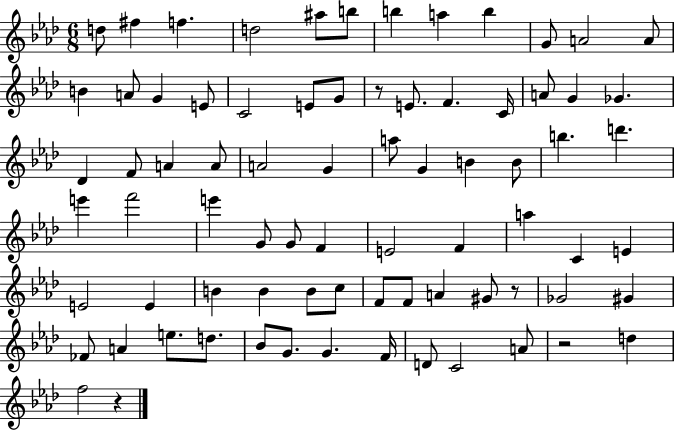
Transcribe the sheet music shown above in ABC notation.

X:1
T:
M:6/8
L:1/8
K:Ab
=d ^f2 =f3 | =d4 ^a =b | =b2 =a2 =b2 | G =A4 =A |
=B2 =A G2 =E | C4 =E G | z =E3/2 F3 C/2 | =A G2 _G3 |
D2 F =A2 =A | =A4 G2 | =a G2 =B2 =B | =b3 =d'3 |
=e'2 f'4 | =e'2 G G F2 | =E4 F2 | =a2 C2 =E2 |
=E4 =E2 | =B2 =B2 =B c | F F =A2 ^G z | _G4 ^G2 |
_F =A2 =e3/2 =d3/2 | B G3/2 G3 F/2 | =D C4 =A | z4 =d2 |
f4 z2 |]